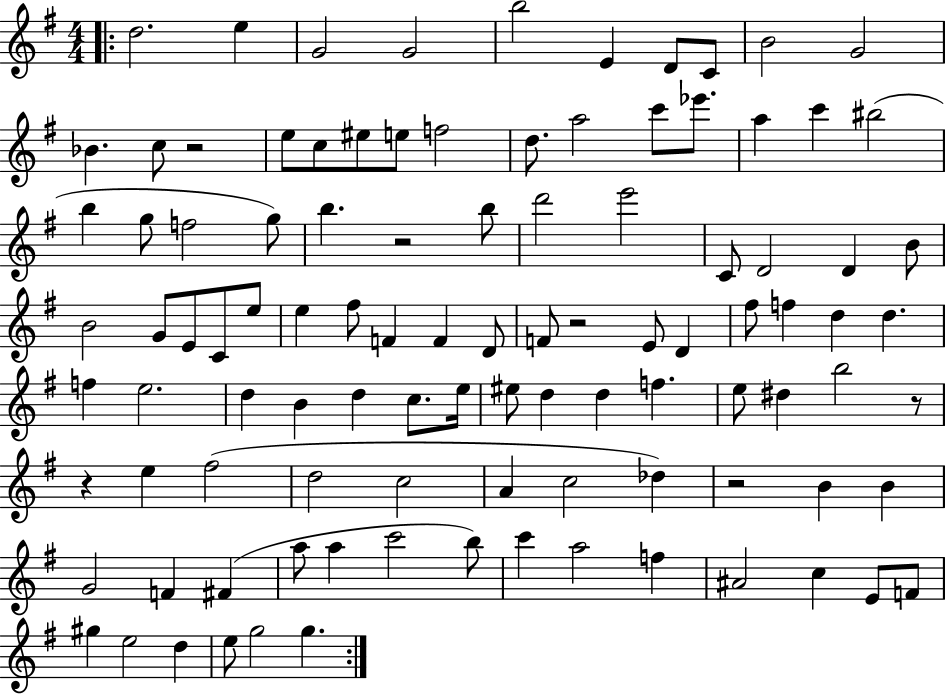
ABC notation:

X:1
T:
M:4/4
L:1/8
K:G
|: d6 e2 | G4 G4 | b4 E2 D C | B4 G4 |
_B3 c z4 | e c ^e =e =f4 | d3/2 a4 c' _e'3/2 | a2 c'2 (^b4 |
b2 g =f4 g) | b3 z4 b | d'4 e'4 | C D4 D2 B |
B4 G E C e | e2 f =F2 =F2 D | =F z4 E D2 | f =f2 d2 d3 |
=f2 e6 | d2 B2 d2 c3/2 e/2 | ^e d2 d2 =f3 | e ^d2 b4 z |
z2 e2 (f4 | d4 c4 | A2 c4 _d2) | z4 B2 B2 |
G4 =F2 (^F2 | a a2 c'4 b) | c'2 a4 =f2 | ^A4 c2 E =F |
^g2 e4 d2 | e g4 g3 :|